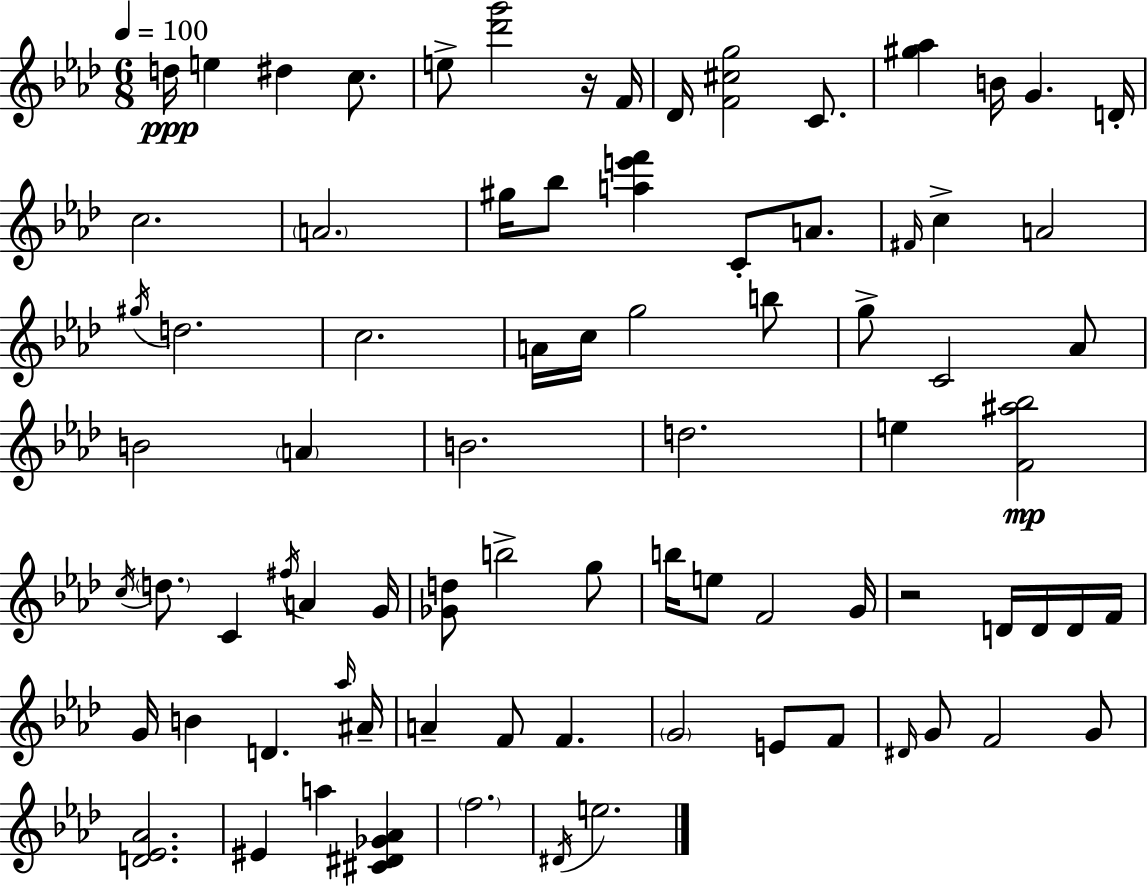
{
  \clef treble
  \numericTimeSignature
  \time 6/8
  \key aes \major
  \tempo 4 = 100
  d''16\ppp e''4 dis''4 c''8. | e''8-> <des''' g'''>2 r16 f'16 | des'16 <f' cis'' g''>2 c'8. | <gis'' aes''>4 b'16 g'4. d'16-. | \break c''2. | \parenthesize a'2. | gis''16 bes''8 <a'' e''' f'''>4 c'8-. a'8. | \grace { fis'16 } c''4-> a'2 | \break \acciaccatura { gis''16 } d''2. | c''2. | a'16 c''16 g''2 b''8 | g''8-> c'2 aes'8 | \break b'2 \parenthesize a'4 | b'2. | d''2. | e''4 <f' ais'' bes''>2\mp | \break \acciaccatura { c''16 } \parenthesize d''8. c'4 \acciaccatura { fis''16 } a'4 g'16 | <ges' d''>8 b''2-> g''8 | b''16 e''8 f'2 g'16 | r2 d'16 d'16 d'16 f'16 | \break g'16 b'4 d'4. \grace { aes''16 } ais'16-- | a'4-- f'8 f'4. | \parenthesize g'2 e'8 f'8 | \grace { dis'16 } g'8 f'2 g'8 | \break <d' ees' aes'>2. | eis'4 a''4 <cis' dis' ges' aes'>4 | \parenthesize f''2. | \acciaccatura { dis'16 } e''2. | \break \bar "|."
}